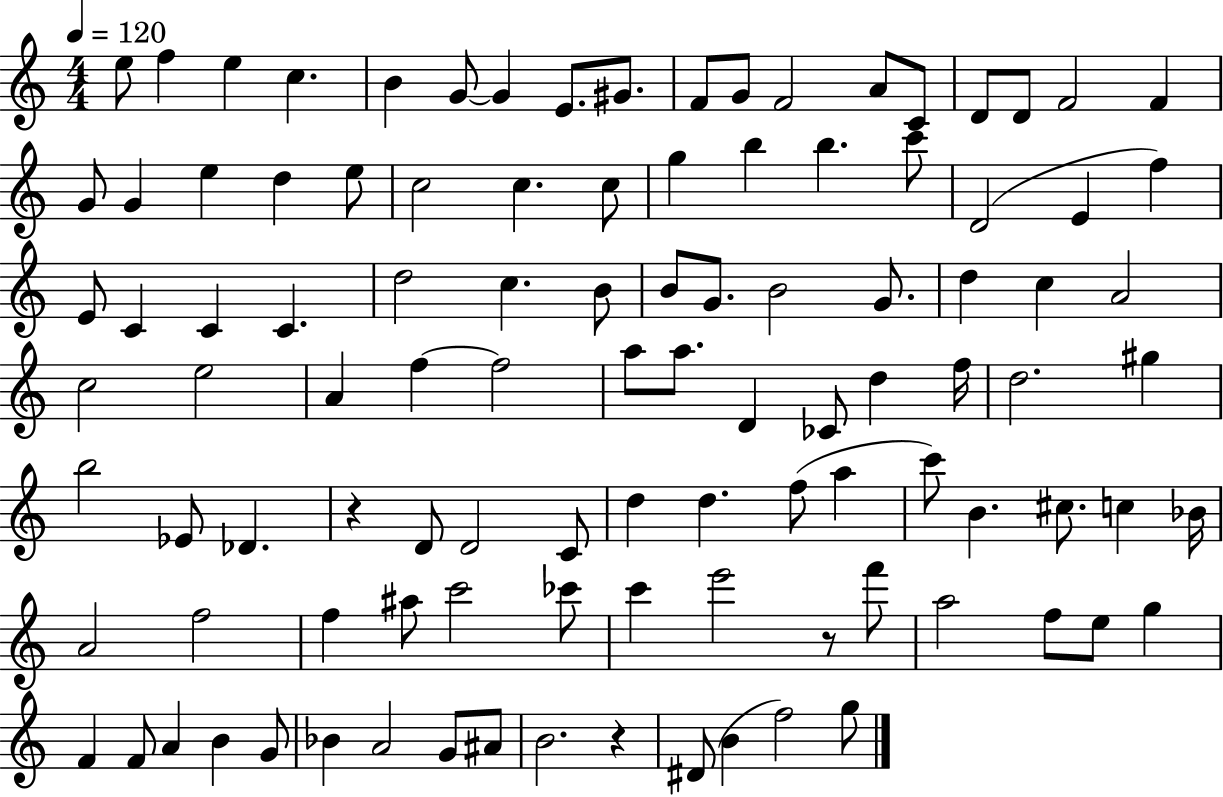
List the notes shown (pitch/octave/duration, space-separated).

E5/e F5/q E5/q C5/q. B4/q G4/e G4/q E4/e. G#4/e. F4/e G4/e F4/h A4/e C4/e D4/e D4/e F4/h F4/q G4/e G4/q E5/q D5/q E5/e C5/h C5/q. C5/e G5/q B5/q B5/q. C6/e D4/h E4/q F5/q E4/e C4/q C4/q C4/q. D5/h C5/q. B4/e B4/e G4/e. B4/h G4/e. D5/q C5/q A4/h C5/h E5/h A4/q F5/q F5/h A5/e A5/e. D4/q Cb4/e D5/q F5/s D5/h. G#5/q B5/h Eb4/e Db4/q. R/q D4/e D4/h C4/e D5/q D5/q. F5/e A5/q C6/e B4/q. C#5/e. C5/q Bb4/s A4/h F5/h F5/q A#5/e C6/h Cb6/e C6/q E6/h R/e F6/e A5/h F5/e E5/e G5/q F4/q F4/e A4/q B4/q G4/e Bb4/q A4/h G4/e A#4/e B4/h. R/q D#4/e B4/q F5/h G5/e